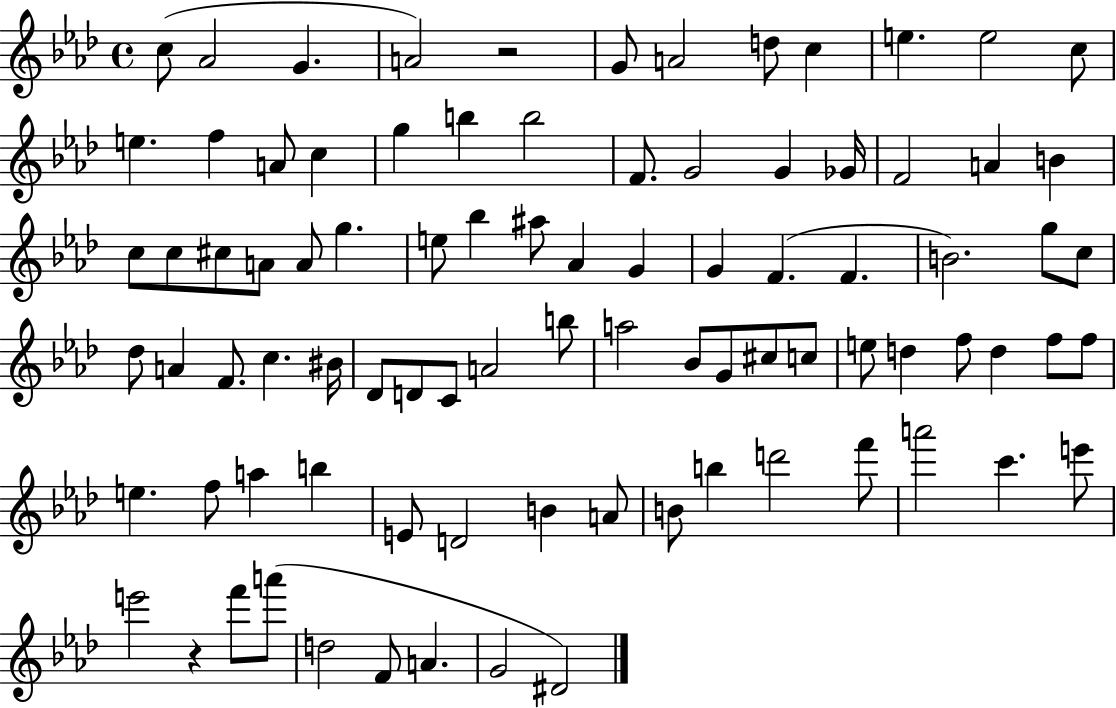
{
  \clef treble
  \time 4/4
  \defaultTimeSignature
  \key aes \major
  c''8( aes'2 g'4. | a'2) r2 | g'8 a'2 d''8 c''4 | e''4. e''2 c''8 | \break e''4. f''4 a'8 c''4 | g''4 b''4 b''2 | f'8. g'2 g'4 ges'16 | f'2 a'4 b'4 | \break c''8 c''8 cis''8 a'8 a'8 g''4. | e''8 bes''4 ais''8 aes'4 g'4 | g'4 f'4.( f'4. | b'2.) g''8 c''8 | \break des''8 a'4 f'8. c''4. bis'16 | des'8 d'8 c'8 a'2 b''8 | a''2 bes'8 g'8 cis''8 c''8 | e''8 d''4 f''8 d''4 f''8 f''8 | \break e''4. f''8 a''4 b''4 | e'8 d'2 b'4 a'8 | b'8 b''4 d'''2 f'''8 | a'''2 c'''4. e'''8 | \break e'''2 r4 f'''8 a'''8( | d''2 f'8 a'4. | g'2 dis'2) | \bar "|."
}